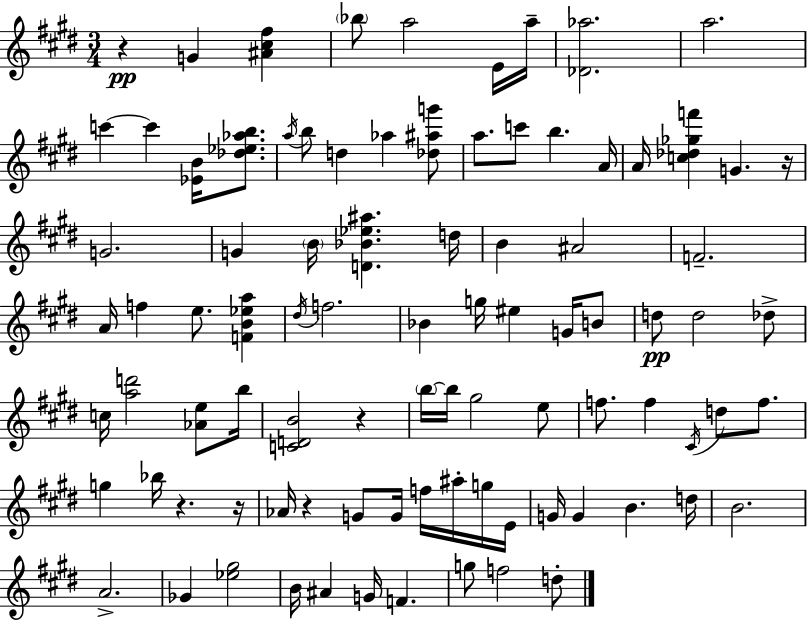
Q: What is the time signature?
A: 3/4